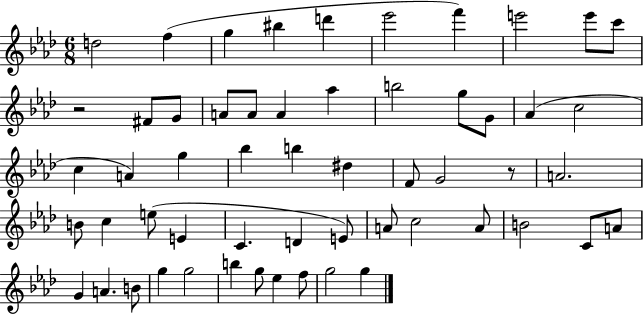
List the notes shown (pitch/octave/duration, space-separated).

D5/h F5/q G5/q B#5/q D6/q Eb6/h F6/q E6/h E6/e C6/e R/h F#4/e G4/e A4/e A4/e A4/q Ab5/q B5/h G5/e G4/e Ab4/q C5/h C5/q A4/q G5/q Bb5/q B5/q D#5/q F4/e G4/h R/e A4/h. B4/e C5/q E5/e E4/q C4/q. D4/q E4/e A4/e C5/h A4/e B4/h C4/e A4/e G4/q A4/q. B4/e G5/q G5/h B5/q G5/e Eb5/q F5/e G5/h G5/q